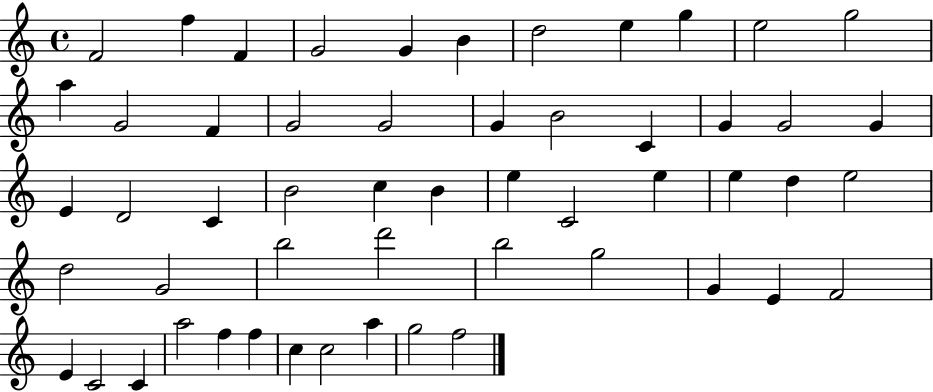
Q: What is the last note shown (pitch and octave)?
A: F5